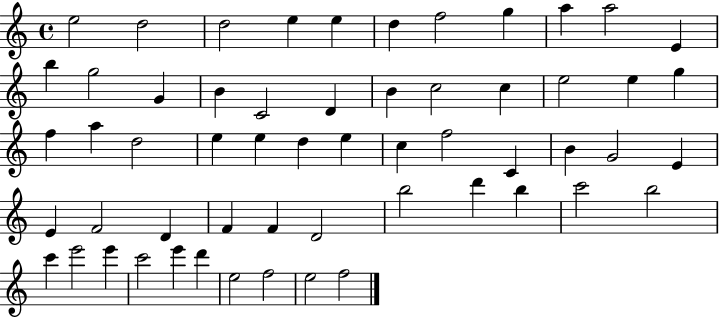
E5/h D5/h D5/h E5/q E5/q D5/q F5/h G5/q A5/q A5/h E4/q B5/q G5/h G4/q B4/q C4/h D4/q B4/q C5/h C5/q E5/h E5/q G5/q F5/q A5/q D5/h E5/q E5/q D5/q E5/q C5/q F5/h C4/q B4/q G4/h E4/q E4/q F4/h D4/q F4/q F4/q D4/h B5/h D6/q B5/q C6/h B5/h C6/q E6/h E6/q C6/h E6/q D6/q E5/h F5/h E5/h F5/h